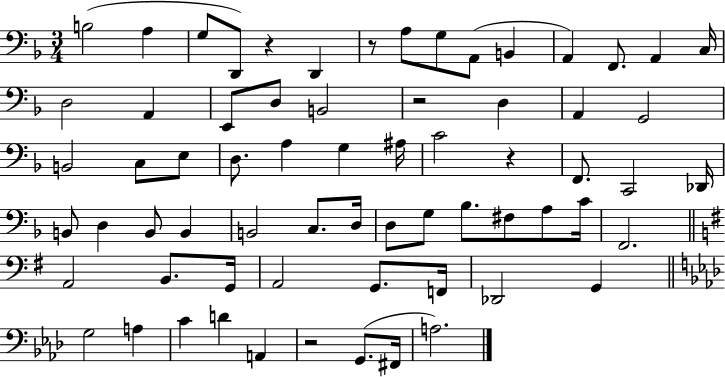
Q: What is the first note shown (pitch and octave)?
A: B3